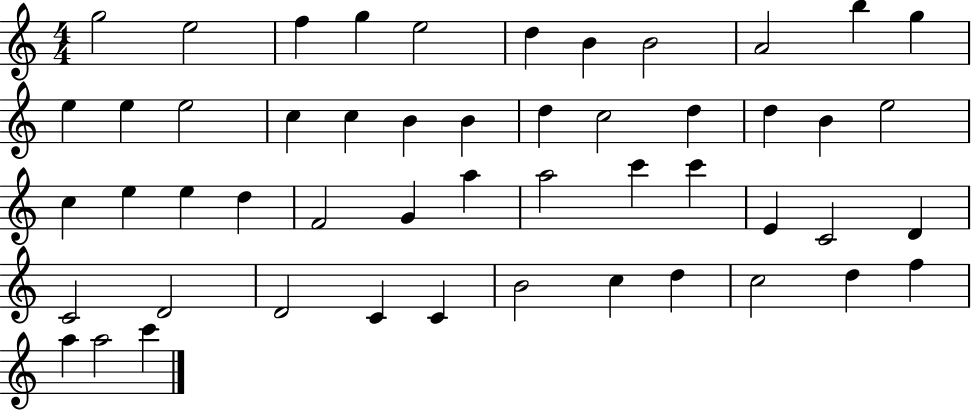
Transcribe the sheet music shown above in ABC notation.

X:1
T:
M:4/4
L:1/8
K:C
g4 e4 | f2 g2 e4 | d2 B2 B4 | A4 b2 g2 |
e2 e2 e4 | c2 c2 B2 B2 | d2 c4 d2 | d2 B2 e4 |
c2 e2 e2 d2 | F4 G2 a2 | a4 c'2 c'2 | E2 C4 D2 |
C4 D4 | D4 C2 C2 | B4 c2 d2 | c4 d2 f2 |
a2 a4 c'2 |]